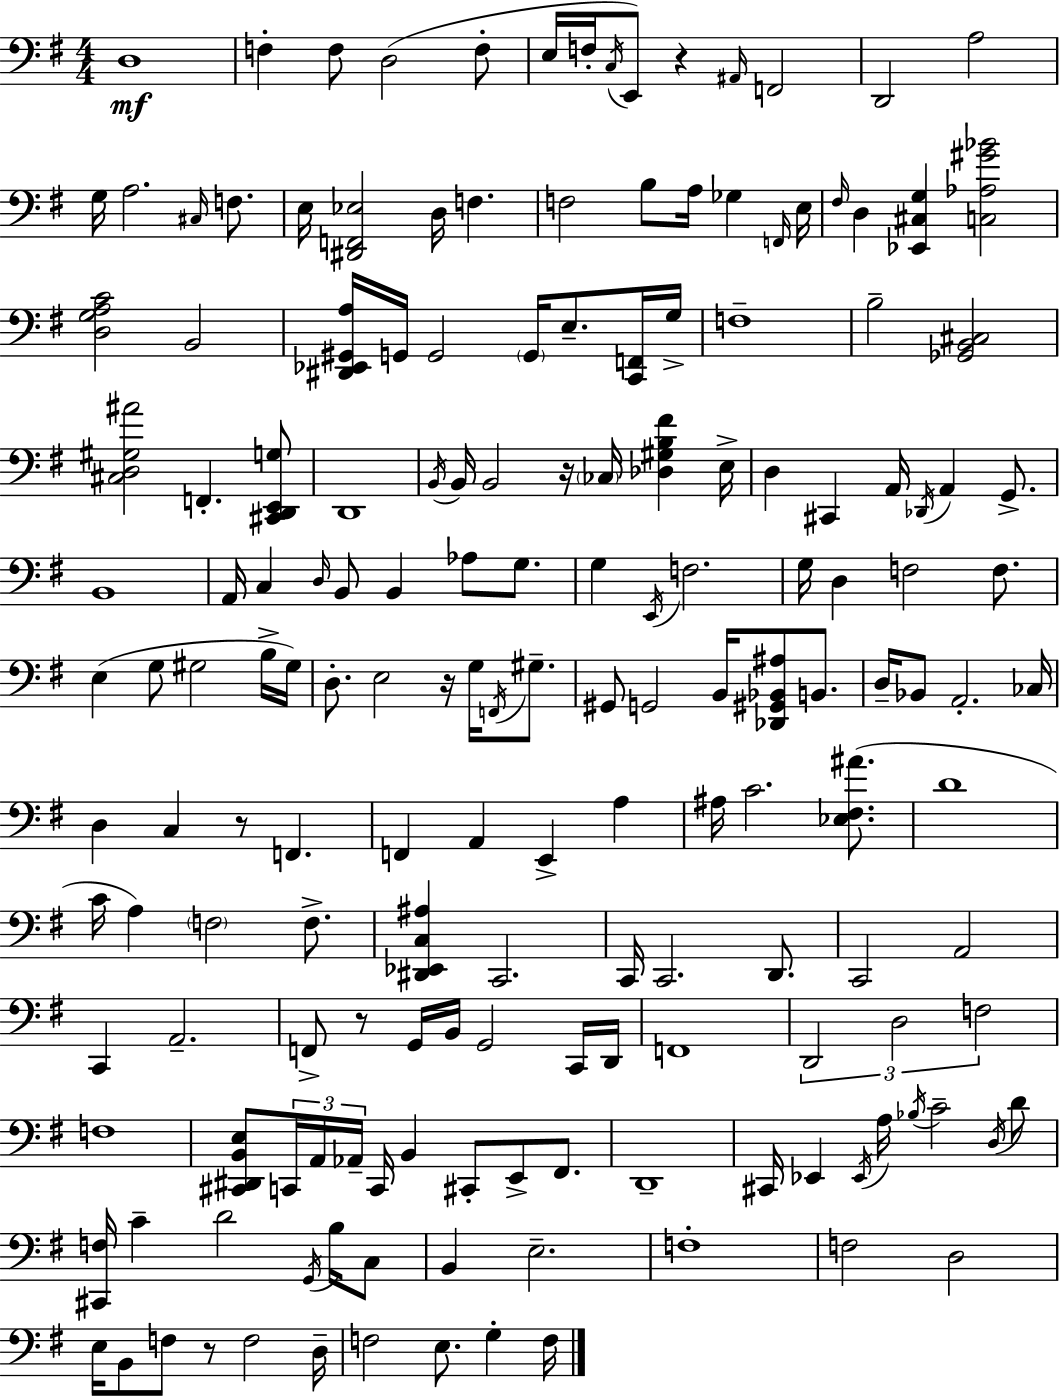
X:1
T:
M:4/4
L:1/8
K:Em clef=bass
!mf!D,8 | .=F,2 =F, (D,4 .=F, | E,/2 .=F,/2 {/C,/2} E,,) z2 {^A,,/2} =F,,4 | D,,4 A,4 |
G,/2 A,6 {^C,/2} =F,3/2 | E,/2 [^D,,=F,,_E,]4 =D,/2 =F,3 | =F,4 B, A,/2 _G,2 {=F,,/2} E,/2 | {F,/2} D,2 [_E,,^C,G,]2 [=C,_A,^G_B]4 |
[D,G,A,C]4 B,,4 | [^D,,_E,,^G,,A,]/2 =G,,/2 =G,,4 =G,,/2 !tenuto!=E,3/2 [C,,=F,,]/2 !accent!=G,/2 | !tenuto!=F,8 | !tenuto!B,4 [_G,,B,,^C,]4 |
[^C,D,^G,^A]4 .=F,,3 [^C,,D,,E,,=G,] | D,,8 | {/B,,/2} B,,/2 B,,4 z/2 _C,/2 [_D,^G,B,F]2 !accent!E,/2 | D,2 ^C,,2 A,,/2 {/_D,,/2} A,,2 !accent!G,,3/2 |
B,,8 | A,,/2 C,2 {D,/2} B,, B,,2 _A, G,3/2 | G,2 {/E,,/2} =F,6 | G,/2 D,2 =F,4 =F,3/2 |
(E,2 G, ^G,4 !accent!B,/2 ^G,/2) | .D,3/2 E,4 z/2 G,/2 {/=F,,/2} !tenuto!^G,3/2 | ^G,, =G,,4 B,,/2 [_D,,^G,,_B,,^A,] =B,,3/2 | !tenuto!D,/2 _B,, .A,,6 _C,/2 |
D,2 C,2 z =F,,3 | =F,,2 A,,2 !accent!E,,2 A,2 | ^A,/2 C6 ([_E,F,^A]3/2 | D8 |
C/2 A,2) =F,4 !accent!=F,3/2 | [^D,,_E,,C,^A,]2 C,,6 | C,,/2 C,,6 D,,3/2 | C,,4 A,,4 |
C,,2 !tenuto!A,,6 | !accent!=F,, z G,,/2 B,,/2 G,,4 C,,/2 D,,/2 | =F,,8 | (3D,,4 D,4 =F,4 |
=F,8 | [^C,,^D,,B,,E,] (3=C,,/2 A,,/2 !tenuto!_A,,/2 =C,,/2 B,,2 .^C,, !accent!E,, F,,3/2 | !tenuto!D,,8 | ^C,,/2 _E,,2 {/_E,,/2} A,/2 {/_B,/2} !tenuto!=C4 {/D,/2} D |
[^C,,=F,]/2 !tenuto!=C2 D4 {/G,,/2} B,/2 =C, | B,,2 !tenuto!E,6 | .=F,8 | =F,4 D,4 |
E,/2 B,, =F, z =F,4 !tenuto!D,/2 | =F,4 E,3/2 .G,2 =F,/2 |]